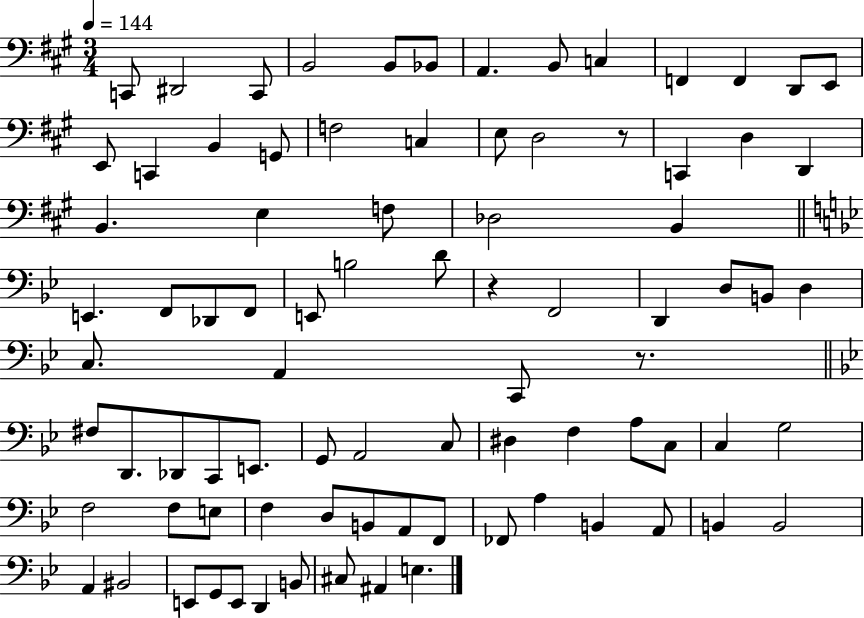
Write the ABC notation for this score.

X:1
T:
M:3/4
L:1/8
Q:1/4=144
K:A clef=bass
=C,, ^D,,4 =C,, | B,,4 B,, _B,, | A,,3 B,, =C,2 | =F,,2 =F,,2 D,, E,, |
E,, =C,,2 B,,2 =G,, | =F,4 =C,2 | E, D,4 z | =C,,2 D,2 D,,2 |
B,,3 E,2 =F, | _D,4 B,,2 ||
K:Bb clef=bass
=E,,3 F,, _D,, F,, | =E,, =B,4 D | z2 F,,4 | D,,2 D, =B,, D,2 |
C,3/2 A,,2 C,, z3/2 ||
K:Gm clef=bass
^F, D,,3/2 _D,, C,, =E,,3/2 | G,, A,,4 C, | ^D,2 F,2 A, C, | C,2 G,4 |
F,4 F, =E, | F,2 D, =B,, A,, F,, | _F,, A,2 =B,,2 A,, | =B,,2 =B,,4 |
A,,2 ^B,,4 | =E,, G,, =E,, D,,2 =B,, | ^C, ^A,,2 =E,3 |]